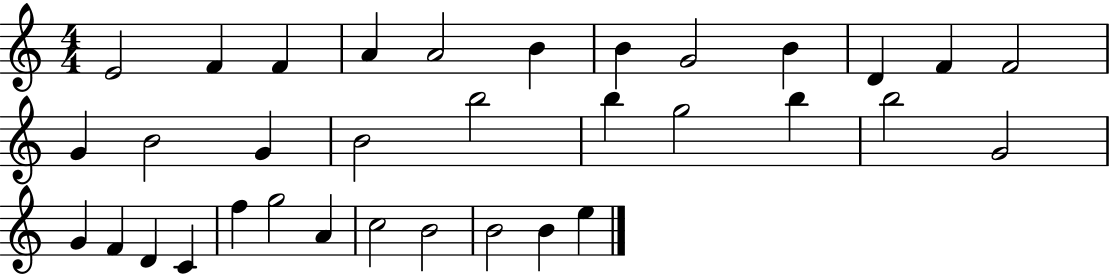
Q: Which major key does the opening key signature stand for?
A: C major